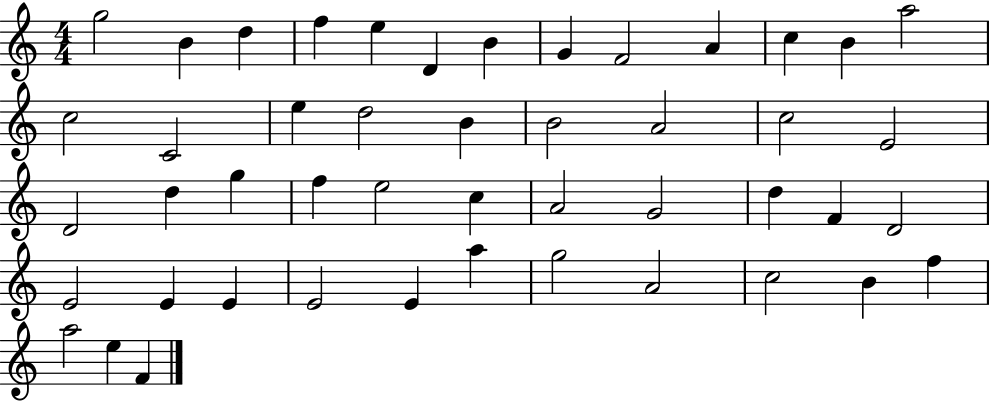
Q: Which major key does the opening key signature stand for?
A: C major